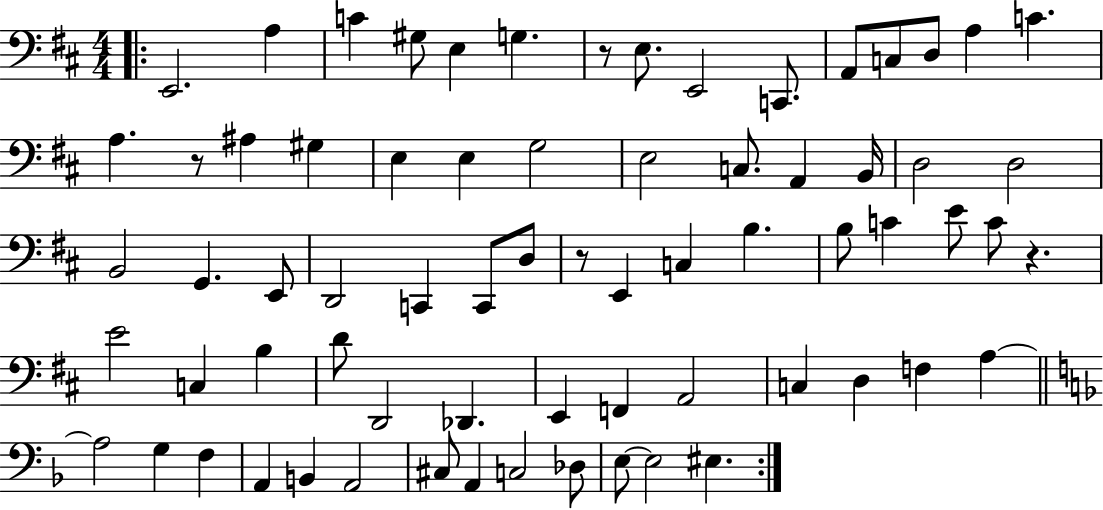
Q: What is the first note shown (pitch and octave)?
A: E2